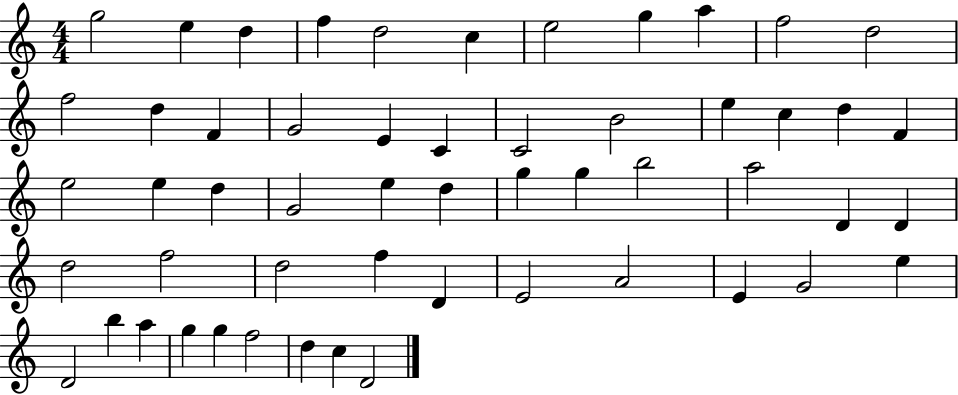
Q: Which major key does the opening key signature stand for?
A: C major